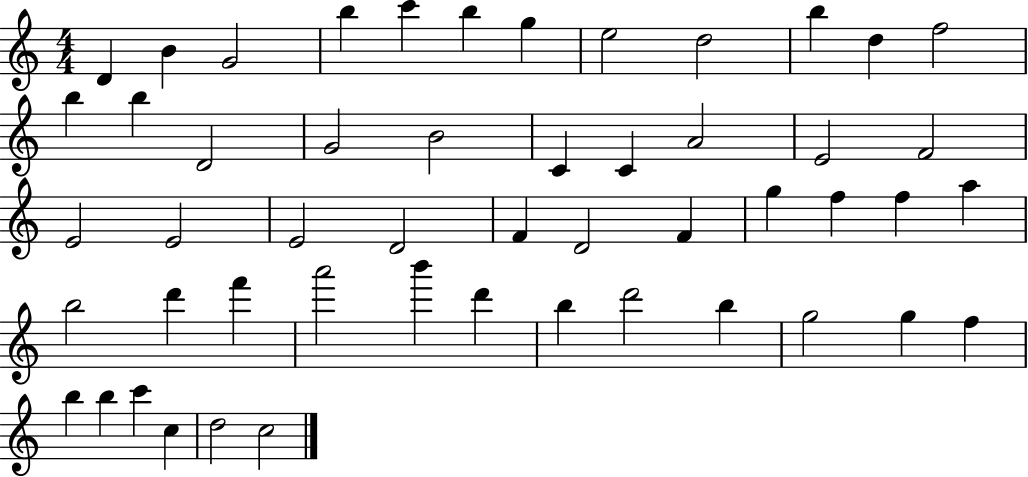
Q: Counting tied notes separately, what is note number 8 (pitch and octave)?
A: E5